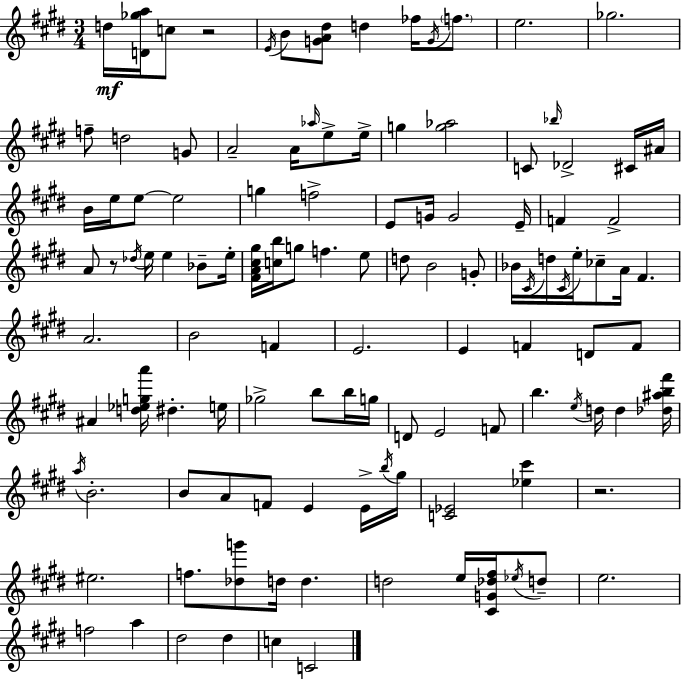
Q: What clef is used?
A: treble